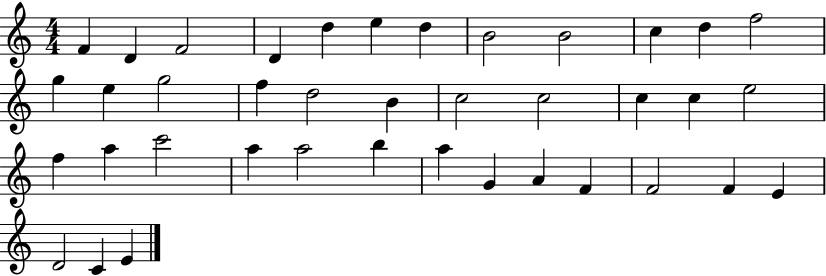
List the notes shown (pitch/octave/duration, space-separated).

F4/q D4/q F4/h D4/q D5/q E5/q D5/q B4/h B4/h C5/q D5/q F5/h G5/q E5/q G5/h F5/q D5/h B4/q C5/h C5/h C5/q C5/q E5/h F5/q A5/q C6/h A5/q A5/h B5/q A5/q G4/q A4/q F4/q F4/h F4/q E4/q D4/h C4/q E4/q